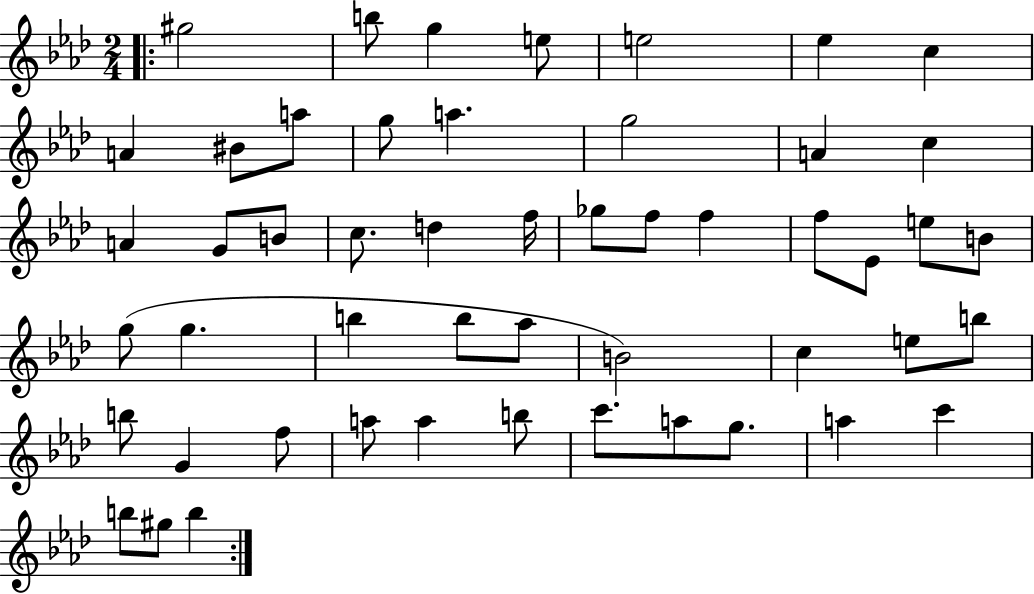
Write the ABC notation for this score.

X:1
T:
M:2/4
L:1/8
K:Ab
|: ^g4 | =b g2 =e | =e4 | e2 c2 |
=A2 ^B =a | g =a3 | g4 | =A2 c2 |
=A2 G =B | c3/2 =d2 f/2 | _g f f2 | f E =e =B |
(g g3 | =b2 =b a | =B4) | c2 =e =b |
=b G2 f | =a =a2 =b | c'3/2 =a g3/2 | =a2 c'2 |
=b ^g =b2 :|